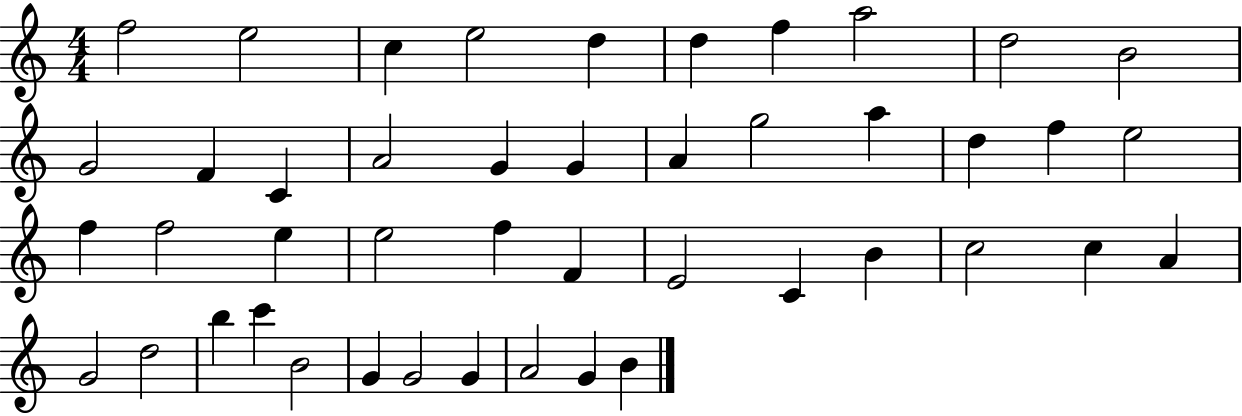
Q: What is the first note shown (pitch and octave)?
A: F5